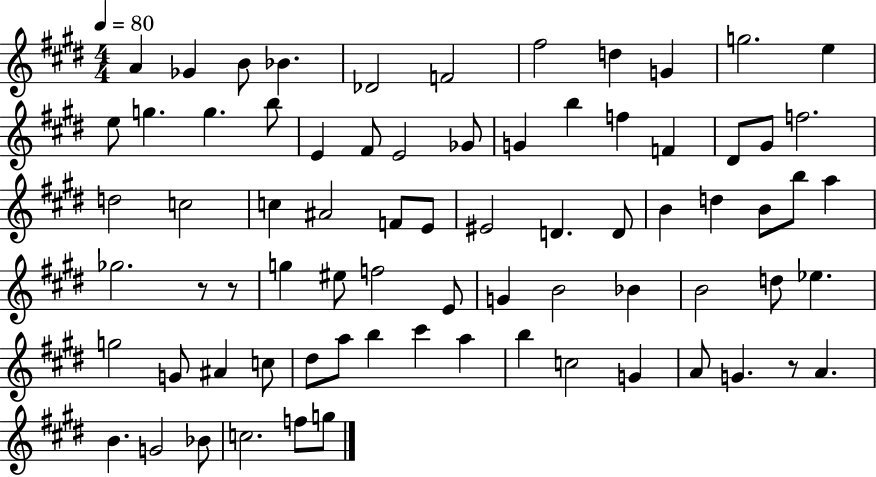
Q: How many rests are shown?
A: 3